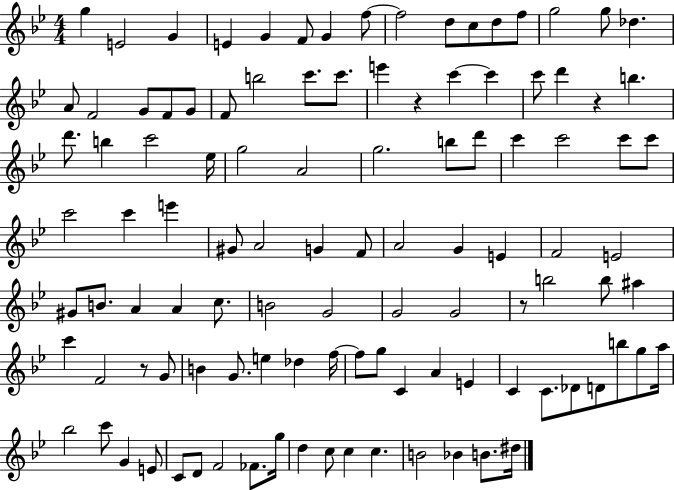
G5/q E4/h G4/q E4/q G4/q F4/e G4/q F5/e F5/h D5/e C5/e D5/e F5/e G5/h G5/e Db5/q. A4/e F4/h G4/e F4/e G4/e F4/e B5/h C6/e. C6/e. E6/q R/q C6/q C6/q C6/e D6/q R/q B5/q. D6/e. B5/q C6/h Eb5/s G5/h A4/h G5/h. B5/e D6/e C6/q C6/h C6/e C6/e C6/h C6/q E6/q G#4/e A4/h G4/q F4/e A4/h G4/q E4/q F4/h E4/h G#4/e B4/e. A4/q A4/q C5/e. B4/h G4/h G4/h G4/h R/e B5/h B5/e A#5/q C6/q F4/h R/e G4/e B4/q G4/e. E5/q Db5/q F5/s F5/e G5/e C4/q A4/q E4/q C4/q C4/e. Db4/e D4/e B5/e G5/e A5/s Bb5/h C6/e G4/q E4/e C4/e D4/e F4/h Fb4/e. G5/s D5/q C5/e C5/q C5/q. B4/h Bb4/q B4/e. D#5/s